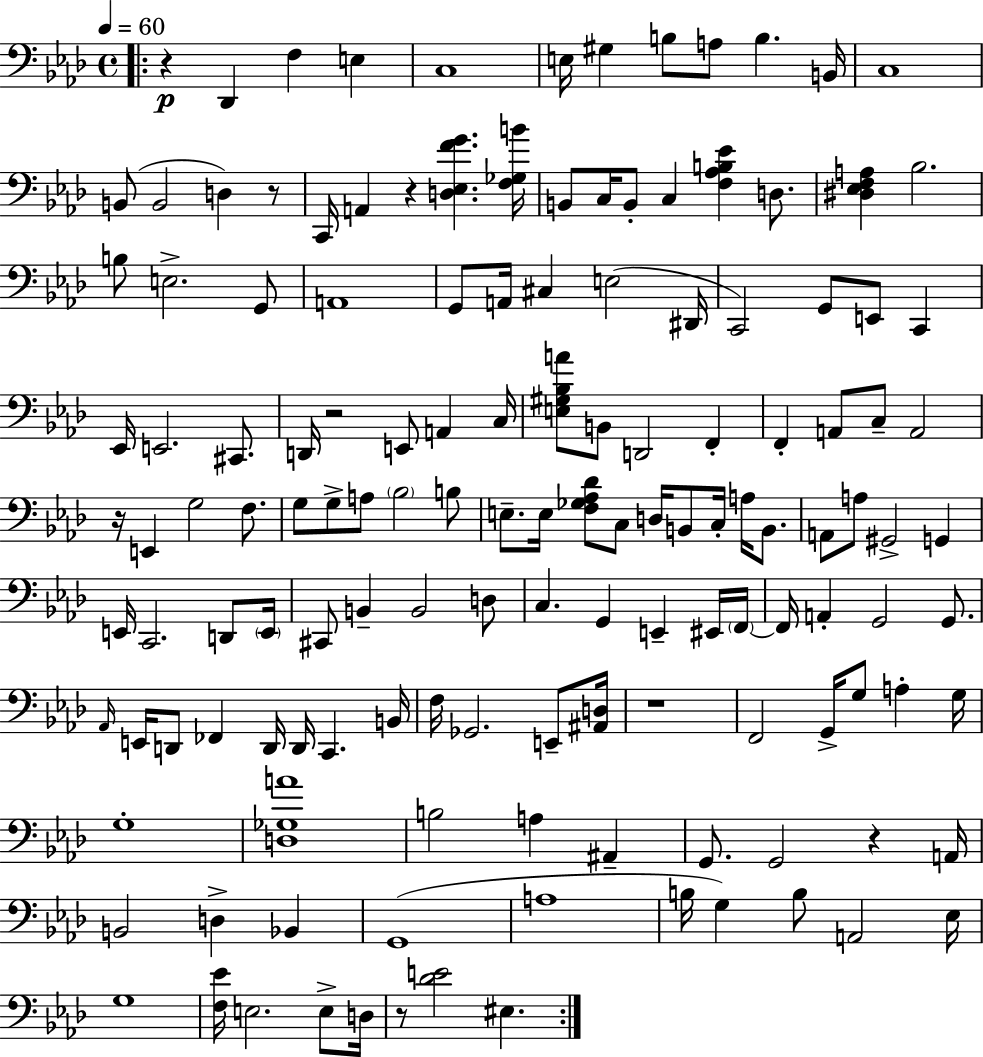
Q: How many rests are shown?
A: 8